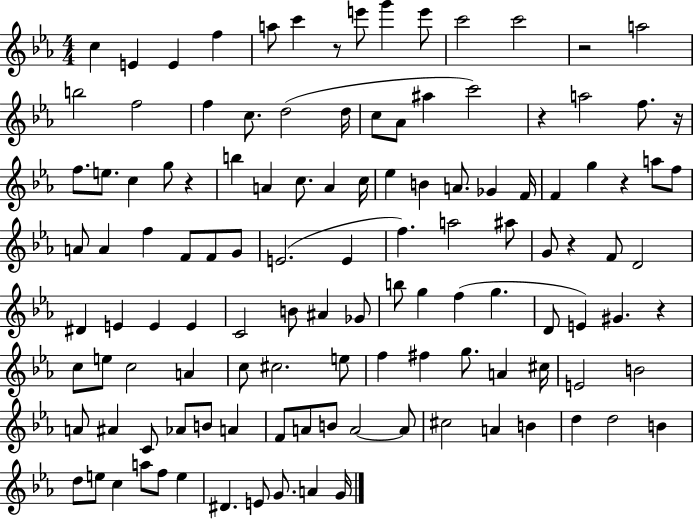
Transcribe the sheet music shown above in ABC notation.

X:1
T:
M:4/4
L:1/8
K:Eb
c2 =E2 =E2 f2 | =a c'2 z =e' g'2 =e' | c'4 c'4 | z4 =a4 |
=b4 f4 | f2 c3/2 (d4 d/2 | c A ^a2 c'4) | z2 =a4 f3/2 z/2 |
f3/2 =e3/2 c2 g z2 | =b2 =A2 c3/2 =A2 c/2 | e2 =B2 =A3/2 _G2 F/2 | F2 g2 z2 =a f |
=A =A2 f2 F F G | (=E6 =E2 | f3) =a4 ^a | G z2 F D4 |
^D2 =E2 =E2 =E2 | C4 =B ^A2 _G | =b g2 (f2 g3 | D =E2) ^G3 z2 |
c =e c4 =A2 | c ^c6 =e | f2 ^f2 g3/2 =A2 ^c/2 | =E4 =B4 |
=A ^A2 C _A =B =A2 | F =A =B =A4- =A | ^c4 =A2 =B2 | d2 d4 =B2 |
d =e c2 =a f =e2 | ^D3 =E G3/2 =A2 G/2 |]